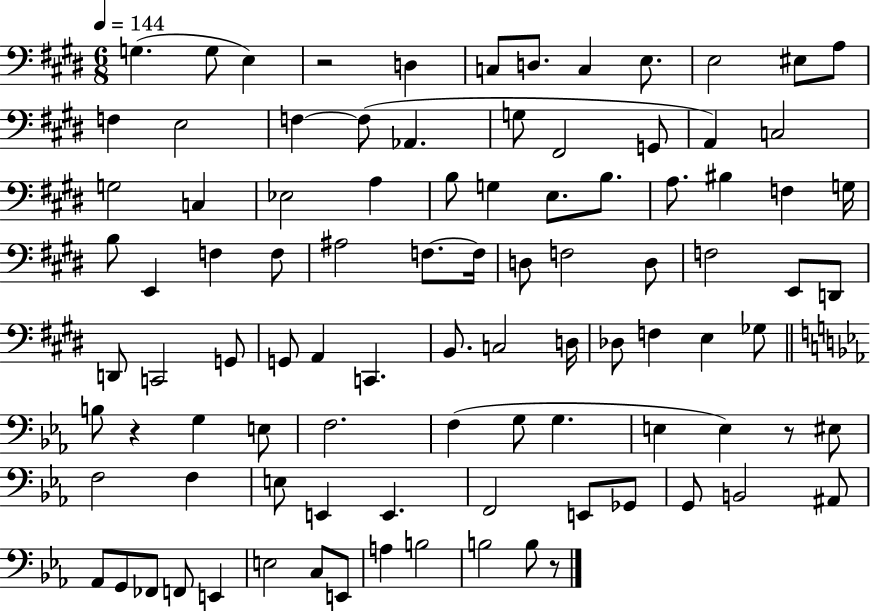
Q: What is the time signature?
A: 6/8